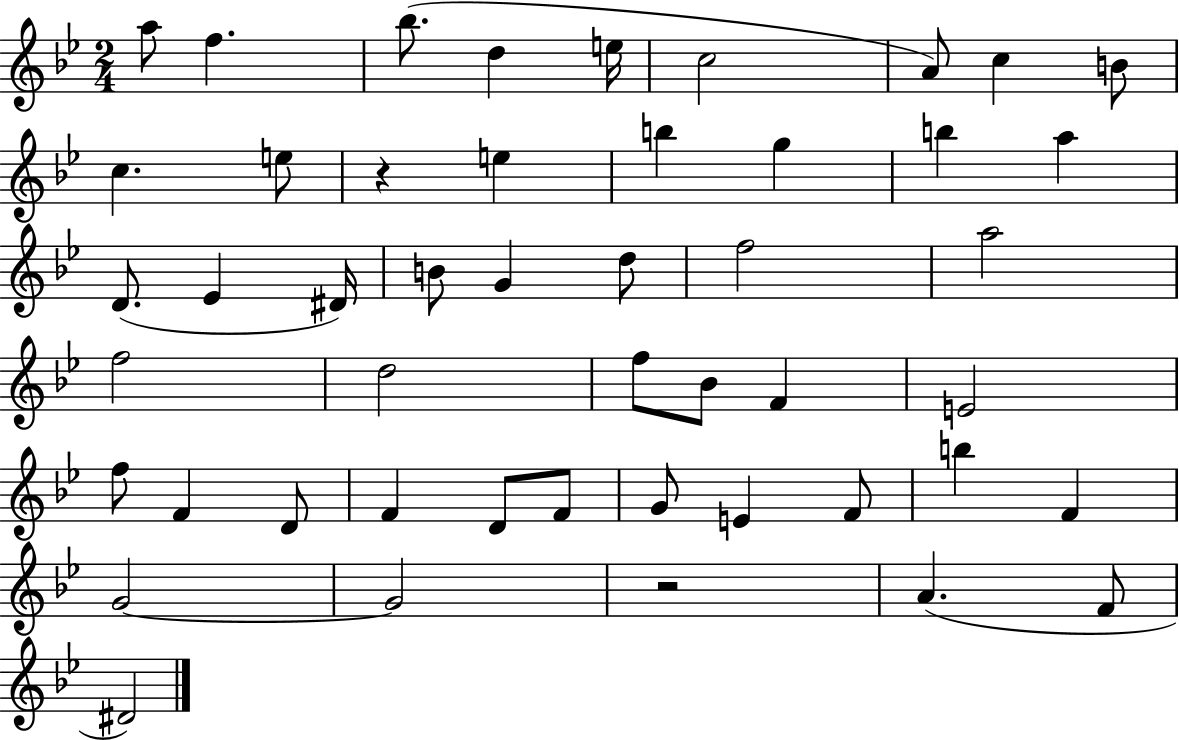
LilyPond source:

{
  \clef treble
  \numericTimeSignature
  \time 2/4
  \key bes \major
  a''8 f''4. | bes''8.( d''4 e''16 | c''2 | a'8) c''4 b'8 | \break c''4. e''8 | r4 e''4 | b''4 g''4 | b''4 a''4 | \break d'8.( ees'4 dis'16) | b'8 g'4 d''8 | f''2 | a''2 | \break f''2 | d''2 | f''8 bes'8 f'4 | e'2 | \break f''8 f'4 d'8 | f'4 d'8 f'8 | g'8 e'4 f'8 | b''4 f'4 | \break g'2~ | g'2 | r2 | a'4.( f'8 | \break dis'2) | \bar "|."
}